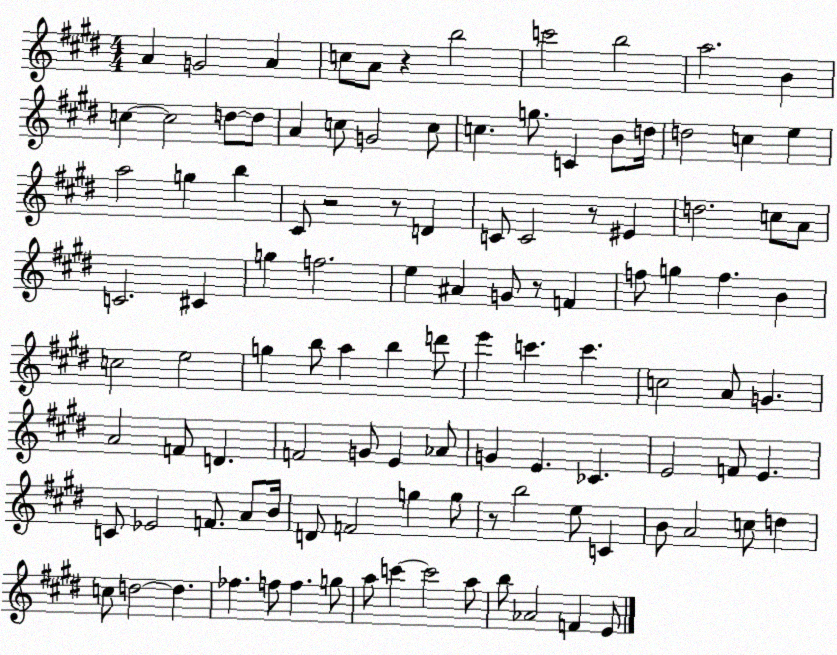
X:1
T:
M:4/4
L:1/8
K:E
A2 =G4 A2 | =c A z2 b4 | =c'4 b4 | a6 B2 |
=c2- =c4 =d- =d | A2 =c =G4 =c | =c3 =g3/2 =C2 B =d/2 | =d4 =c2 e2 |
a4 =g2 b2 | C z4 z =D2 | =C =C4 z ^E2 | =d6 =c A |
=C6 ^C2 | =g2 =f6 | e2 ^A2 =G z =F2 | =f =g2 =f3 B2 |
=c4 e4 | =g2 b a2 b2 =d' | e'2 =c'3 =c'3 | =c4 A =G3 |
A4 =F =D3 | =F4 =G E2 _A | =G2 E3 _C3 | E4 =F E3 |
=C _E4 =F3/2 A B/2 | =D =F4 =g2 =g | z b4 e =C2 | B A4 =c =d2 |
=c =d4- =d3 | _f3 =f =f3 =g | a =c'2- =c'4 a | b _A4 =F2 E |]